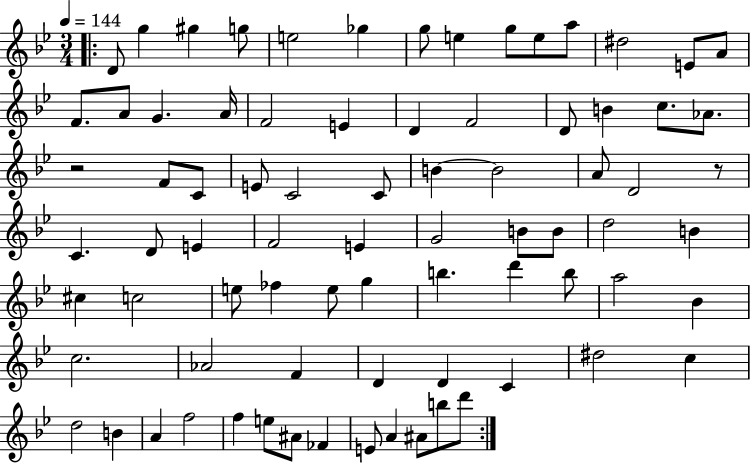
{
  \clef treble
  \numericTimeSignature
  \time 3/4
  \key bes \major
  \tempo 4 = 144
  \repeat volta 2 { \bar ".|:" d'8 g''4 gis''4 g''8 | e''2 ges''4 | g''8 e''4 g''8 e''8 a''8 | dis''2 e'8 a'8 | \break f'8. a'8 g'4. a'16 | f'2 e'4 | d'4 f'2 | d'8 b'4 c''8. aes'8. | \break r2 f'8 c'8 | e'8 c'2 c'8 | b'4~ b'2 | a'8 d'2 r8 | \break c'4. d'8 e'4 | f'2 e'4 | g'2 b'8 b'8 | d''2 b'4 | \break cis''4 c''2 | e''8 fes''4 e''8 g''4 | b''4. d'''4 b''8 | a''2 bes'4 | \break c''2. | aes'2 f'4 | d'4 d'4 c'4 | dis''2 c''4 | \break d''2 b'4 | a'4 f''2 | f''4 e''8 ais'8 fes'4 | e'8 a'4 ais'8 b''8 d'''8 | \break }
}